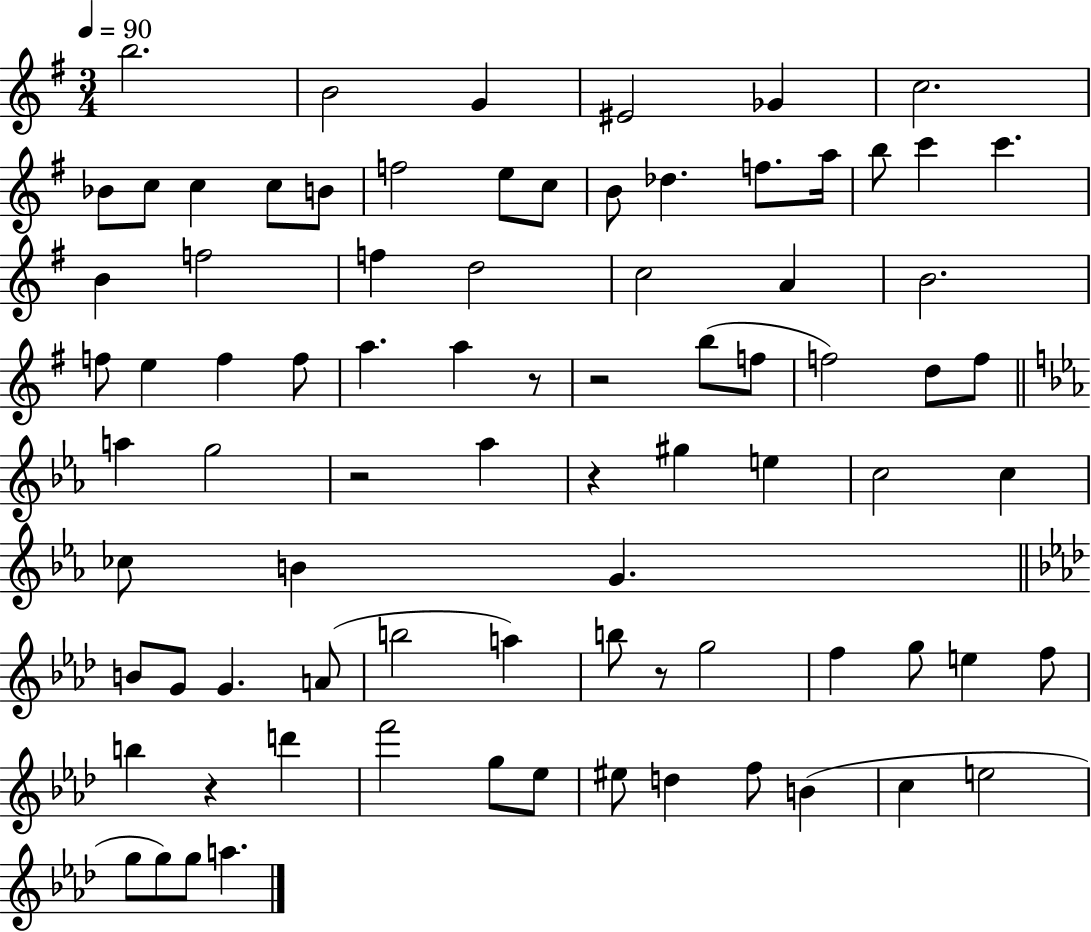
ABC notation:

X:1
T:
M:3/4
L:1/8
Q:1/4=90
K:G
b6 | B4 G2 | ^E4 _G2 | c6 |
_B c c2 c =B | =f4 e c | B _d3 =f3/2 a/2 | b c'2 c'3 |
B2 =f4 | =f2 d4 | c4 A2 | B6 |
=f e2 =f2 =f | a3 a2 z | z4 (b =f | =f4) d =f ||
K:Cm
=a2 g4 | z4 a2 | z2 ^g2 =e2 | c4 c2 |
_c =B2 G3 ||
K:Ab
=B G G3 (=A | =b4 =a2) | =b z g4 | f2 g =e2 f |
=b2 z2 =d'2 | f'4 g e | ^e =d2 f (=B2 | c2 =e4 |
g g) g =a3 |]